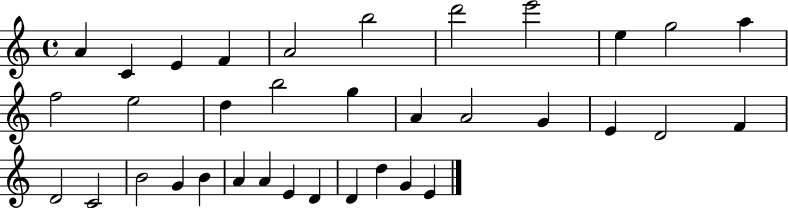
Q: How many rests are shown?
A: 0